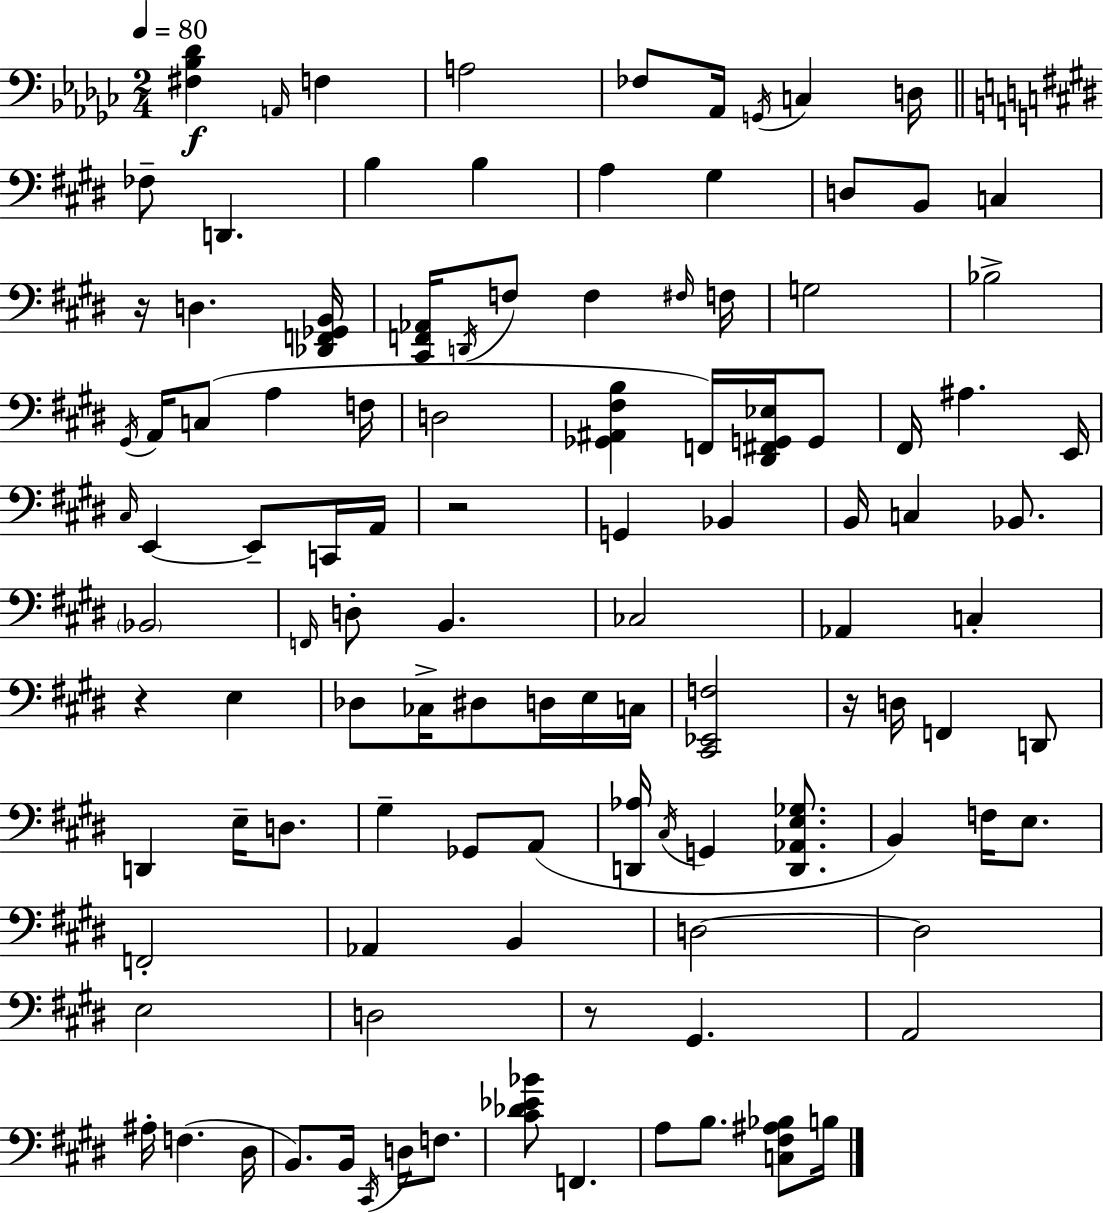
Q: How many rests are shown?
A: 5